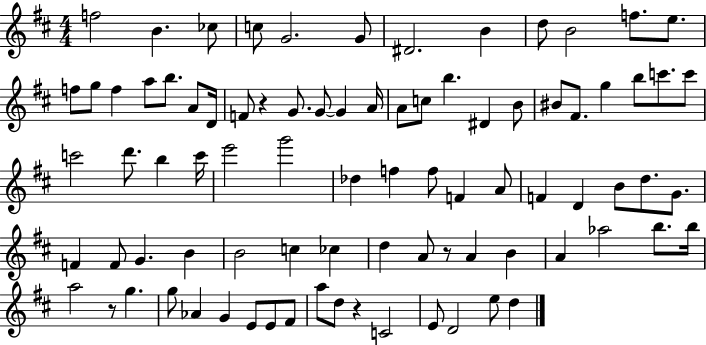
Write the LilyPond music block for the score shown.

{
  \clef treble
  \numericTimeSignature
  \time 4/4
  \key d \major
  f''2 b'4. ces''8 | c''8 g'2. g'8 | dis'2. b'4 | d''8 b'2 f''8. e''8. | \break f''8 g''8 f''4 a''8 b''8. a'8 d'16 | f'8 r4 g'8. g'8~ g'4 a'16 | a'8 c''8 b''4. dis'4 b'8 | bis'8 fis'8. g''4 b''8 c'''8. c'''8 | \break c'''2 d'''8. b''4 c'''16 | e'''2 g'''2 | des''4 f''4 f''8 f'4 a'8 | f'4 d'4 b'8 d''8. g'8. | \break f'4 f'8 g'4. b'4 | b'2 c''4 ces''4 | d''4 a'8 r8 a'4 b'4 | a'4 aes''2 b''8. b''16 | \break a''2 r8 g''4. | g''8 aes'4 g'4 e'8 e'8 fis'8 | a''8 d''8 r4 c'2 | e'8 d'2 e''8 d''4 | \break \bar "|."
}